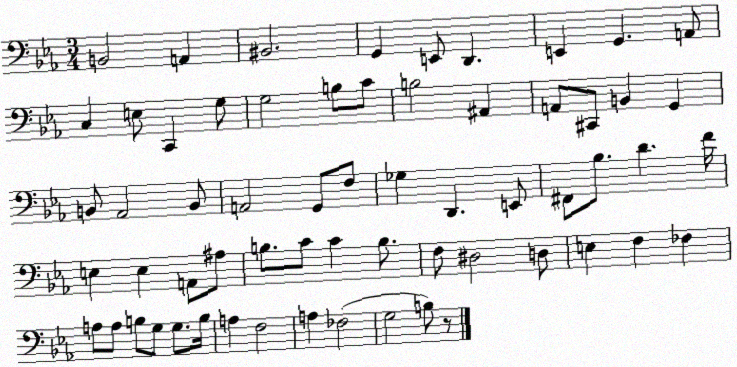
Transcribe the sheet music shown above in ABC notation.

X:1
T:
M:3/4
L:1/8
K:Eb clef=bass
=B,,4 =A,,2 | ^B,,6 | G,,2 =E,, D,,3 | =E,,2 G,,3 =A,, |
C,2 =E, C,,2 G, | G,4 =B, C | =B,4 ^A,,2 | =A,, ^C,, =B,,2 G,,2 |
=B,, A,,4 =B,, | =A,,4 G,, F, | _G,2 D,,3 =E,, | ^F,, B,3/2 D3 =F/2 |
=E,2 =E,2 =A,, ^A, | =B,3/2 C C2 =B,3/2 | F, ^D,4 =D, | =E,2 F,2 _F,2 |
=A, =A, =B, G, G,3/2 =B,/2 | =A,2 F,4 | =A,2 (_F,4 | G,4 =B,) z |]